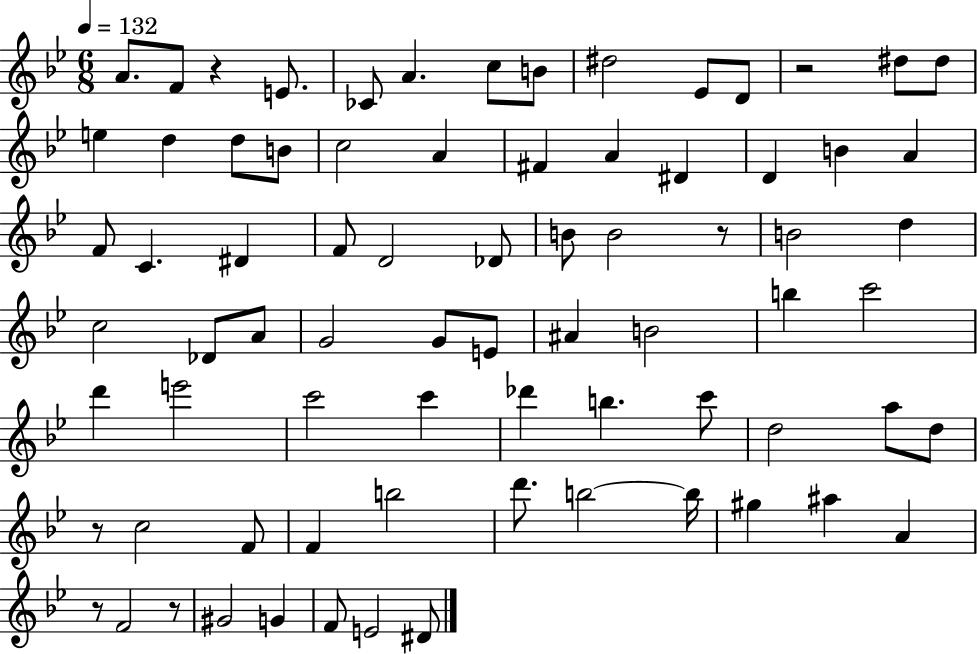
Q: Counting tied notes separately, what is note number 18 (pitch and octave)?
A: A4